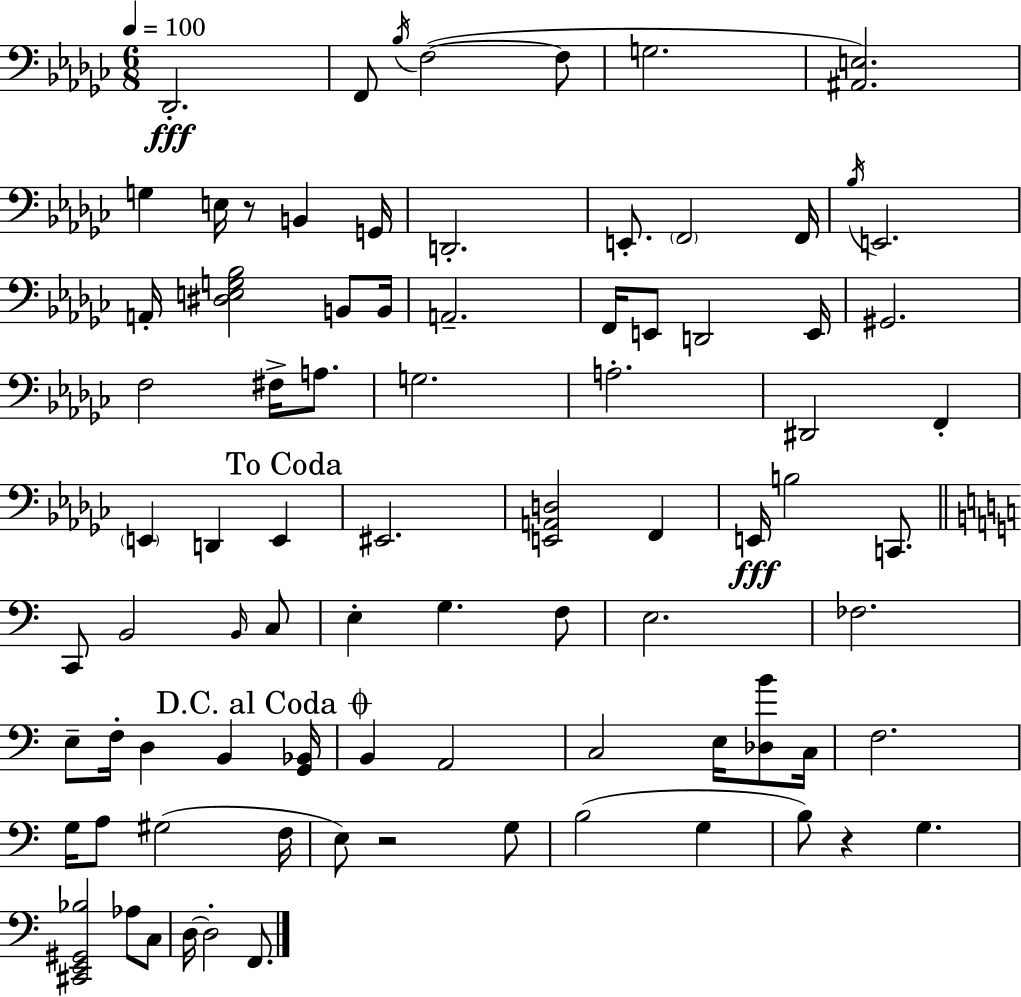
{
  \clef bass
  \numericTimeSignature
  \time 6/8
  \key ees \minor
  \tempo 4 = 100
  des,2.-.\fff | f,8 \acciaccatura { bes16 }( f2~ f8 | g2. | <ais, e>2.) | \break g4 e16 r8 b,4 g,16 | d,2.-. | e,8.-. \parenthesize f,2 f,16 | \acciaccatura { bes16 } e,2. | \break a,16-. <dis e g bes>2 b,8 b,16 | a,2.-- | f,16 e,8 d,2 e,16 | gis,2. | \break f2 fis16-> a8. | g2. | a2.-. | dis,2 f,4-. | \break \parenthesize e,4 d,4 e,4 | \once \override Score.RehearsalMark.break-visibility = #begin-of-line-invisible \once \override Score.RehearsalMark.self-alignment-X = #RIGHT \mark "To Coda" eis,2. | <e, a, d>2 f,4 | e,16\fff b2 c,8. | \break \bar "||" \break \key c \major c,8 b,2 \grace { b,16 } c8 | e4-. g4. f8 | e2. | fes2. | \break e8-- f16-. d4 b,4 <g, bes,>16 | \once \override Score.RehearsalMark.break-visibility = #begin-of-line-invisible \once \override Score.RehearsalMark.self-alignment-X = #RIGHT \mark "D.C. al Coda" <>^\markup { \musicglyph "scripts.coda" } b,4 a,2 | c2 e16 <des b'>8 c16 | f2. | \break g16 a8 gis2( f16 | e8) r2 g8 | b2( g4 | b8) r4 g4. | \break <cis, e, gis, bes>2 aes8 c8 | d16~ d2-. f,8. | \bar "|."
}